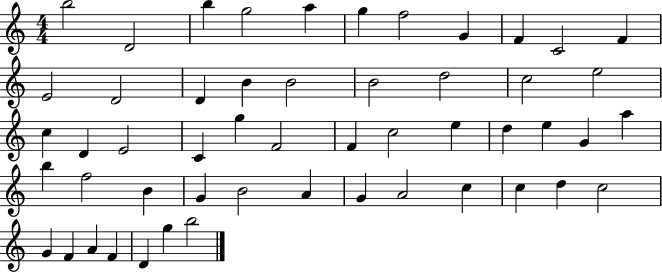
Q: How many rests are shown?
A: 0